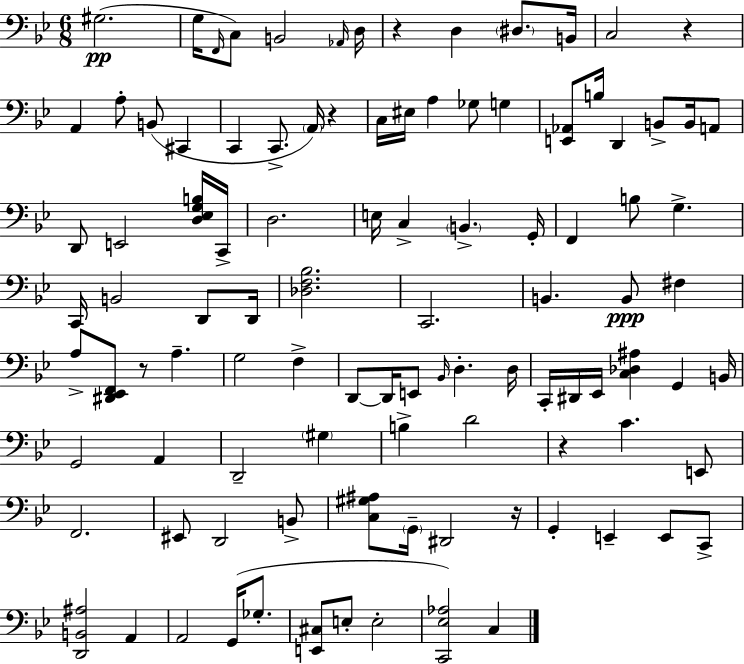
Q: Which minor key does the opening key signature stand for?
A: G minor